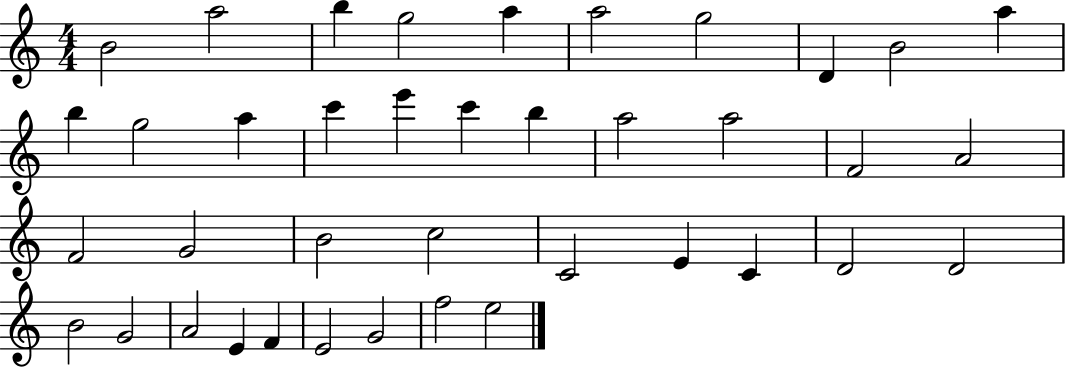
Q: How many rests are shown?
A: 0